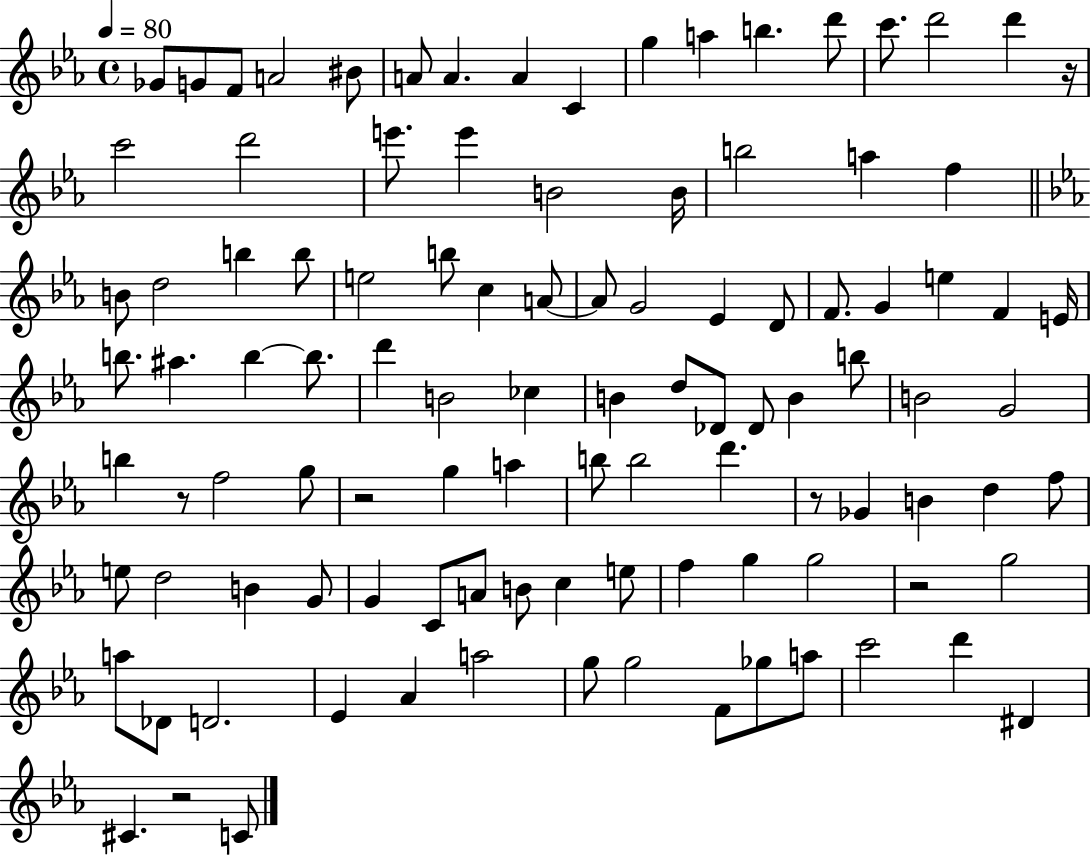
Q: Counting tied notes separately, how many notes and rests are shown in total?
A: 105